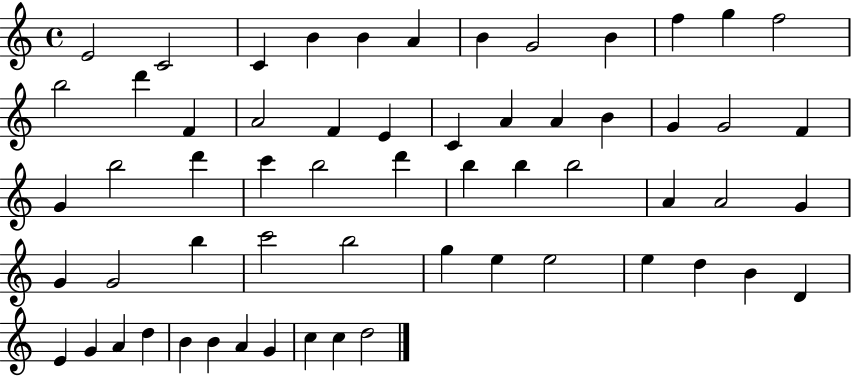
E4/h C4/h C4/q B4/q B4/q A4/q B4/q G4/h B4/q F5/q G5/q F5/h B5/h D6/q F4/q A4/h F4/q E4/q C4/q A4/q A4/q B4/q G4/q G4/h F4/q G4/q B5/h D6/q C6/q B5/h D6/q B5/q B5/q B5/h A4/q A4/h G4/q G4/q G4/h B5/q C6/h B5/h G5/q E5/q E5/h E5/q D5/q B4/q D4/q E4/q G4/q A4/q D5/q B4/q B4/q A4/q G4/q C5/q C5/q D5/h